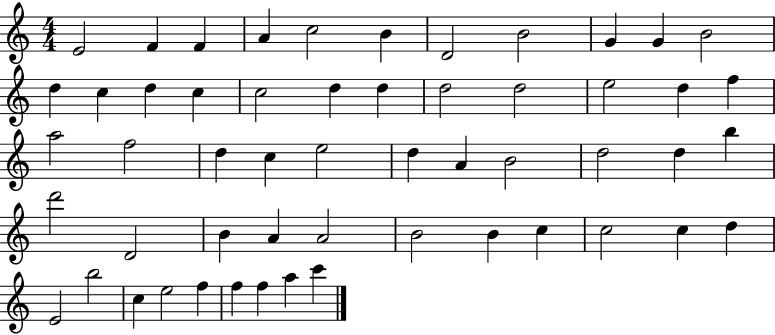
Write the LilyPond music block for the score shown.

{
  \clef treble
  \numericTimeSignature
  \time 4/4
  \key c \major
  e'2 f'4 f'4 | a'4 c''2 b'4 | d'2 b'2 | g'4 g'4 b'2 | \break d''4 c''4 d''4 c''4 | c''2 d''4 d''4 | d''2 d''2 | e''2 d''4 f''4 | \break a''2 f''2 | d''4 c''4 e''2 | d''4 a'4 b'2 | d''2 d''4 b''4 | \break d'''2 d'2 | b'4 a'4 a'2 | b'2 b'4 c''4 | c''2 c''4 d''4 | \break e'2 b''2 | c''4 e''2 f''4 | f''4 f''4 a''4 c'''4 | \bar "|."
}